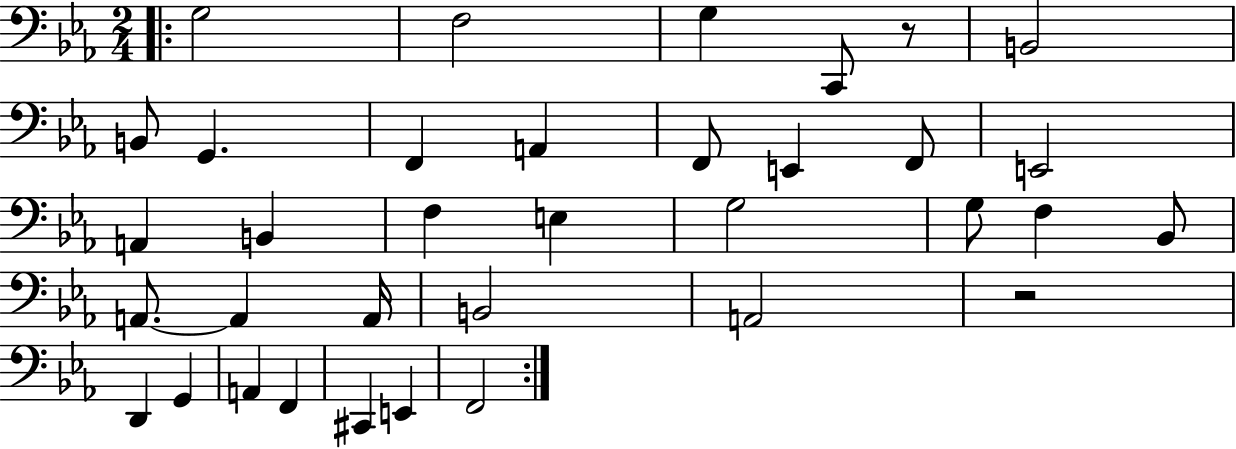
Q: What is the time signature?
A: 2/4